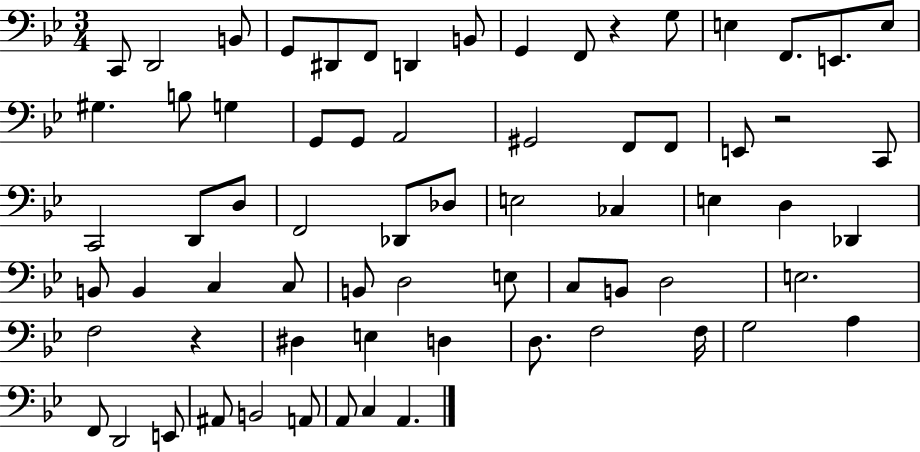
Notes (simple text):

C2/e D2/h B2/e G2/e D#2/e F2/e D2/q B2/e G2/q F2/e R/q G3/e E3/q F2/e. E2/e. E3/e G#3/q. B3/e G3/q G2/e G2/e A2/h G#2/h F2/e F2/e E2/e R/h C2/e C2/h D2/e D3/e F2/h Db2/e Db3/e E3/h Cb3/q E3/q D3/q Db2/q B2/e B2/q C3/q C3/e B2/e D3/h E3/e C3/e B2/e D3/h E3/h. F3/h R/q D#3/q E3/q D3/q D3/e. F3/h F3/s G3/h A3/q F2/e D2/h E2/e A#2/e B2/h A2/e A2/e C3/q A2/q.